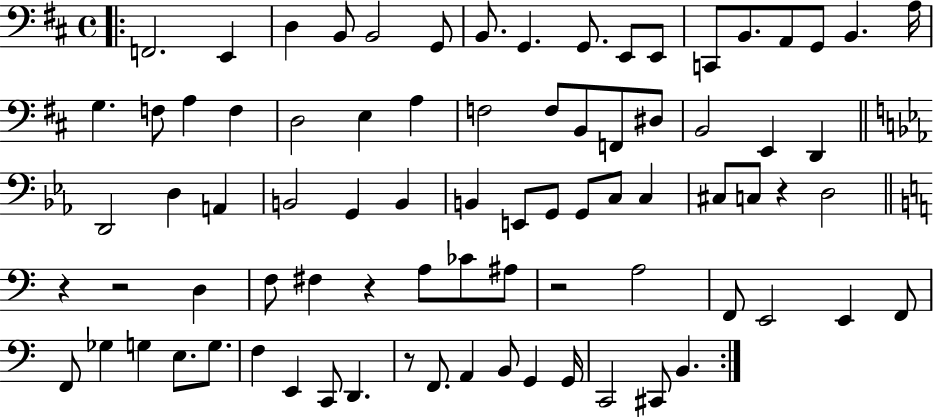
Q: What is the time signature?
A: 4/4